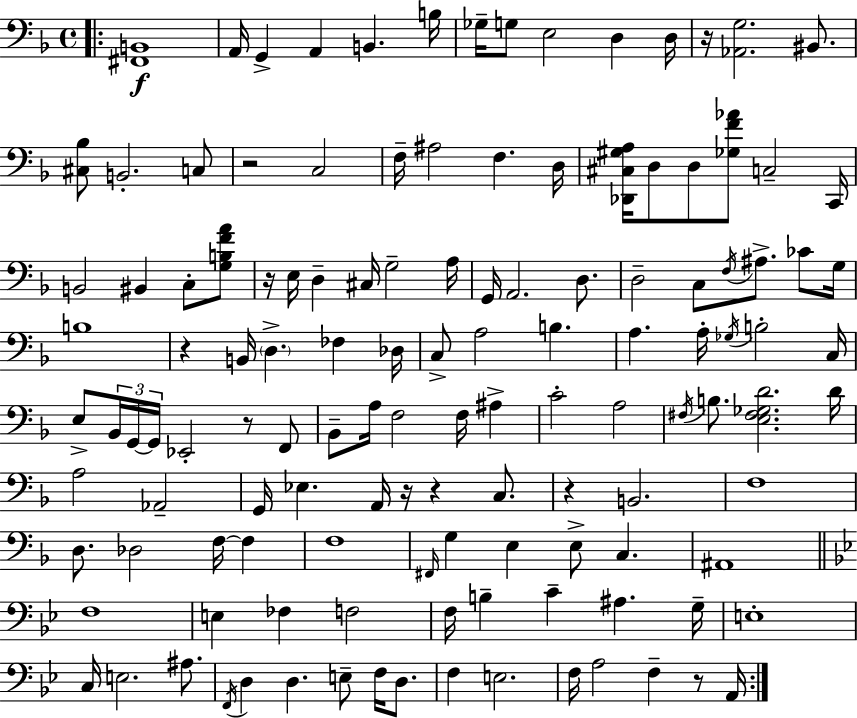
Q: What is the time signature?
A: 4/4